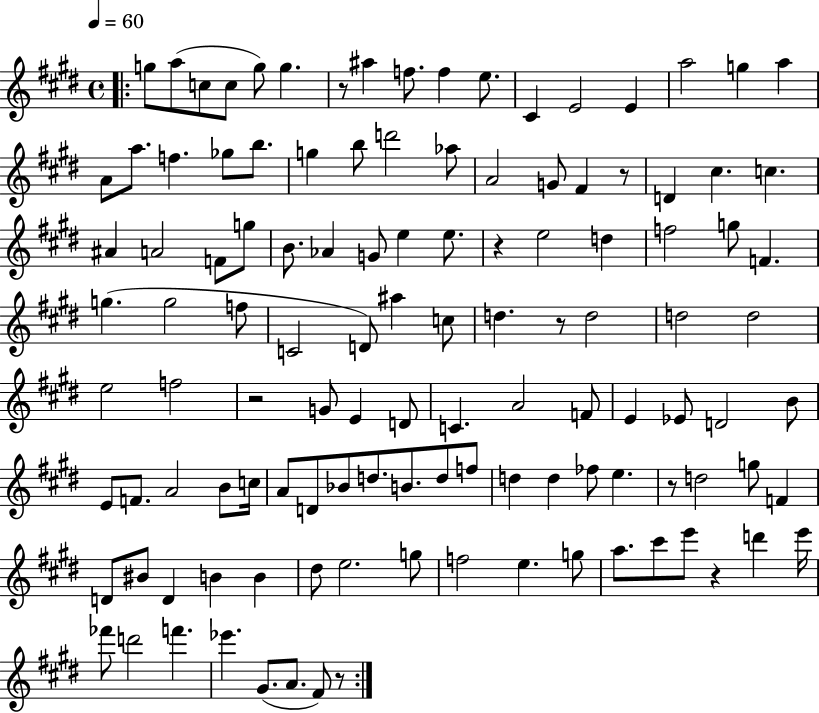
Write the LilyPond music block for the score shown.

{
  \clef treble
  \time 4/4
  \defaultTimeSignature
  \key e \major
  \tempo 4 = 60
  \repeat volta 2 { \bar ".|:" g''8 a''8( c''8 c''8 g''8) g''4. | r8 ais''4 f''8. f''4 e''8. | cis'4 e'2 e'4 | a''2 g''4 a''4 | \break a'8 a''8. f''4. ges''8 b''8. | g''4 b''8 d'''2 aes''8 | a'2 g'8 fis'4 r8 | d'4 cis''4. c''4. | \break ais'4 a'2 f'8 g''8 | b'8. aes'4 g'8 e''4 e''8. | r4 e''2 d''4 | f''2 g''8 f'4. | \break g''4.( g''2 f''8 | c'2 d'8) ais''4 c''8 | d''4. r8 d''2 | d''2 d''2 | \break e''2 f''2 | r2 g'8 e'4 d'8 | c'4. a'2 f'8 | e'4 ees'8 d'2 b'8 | \break e'8 f'8. a'2 b'8 c''16 | a'8 d'8 bes'8 d''8. b'8. d''8 f''8 | d''4 d''4 fes''8 e''4. | r8 d''2 g''8 f'4 | \break d'8 bis'8 d'4 b'4 b'4 | dis''8 e''2. g''8 | f''2 e''4. g''8 | a''8. cis'''8 e'''8 r4 d'''4 e'''16 | \break fes'''8 d'''2 f'''4. | ees'''4. gis'8.( a'8. fis'8) r8 | }
}